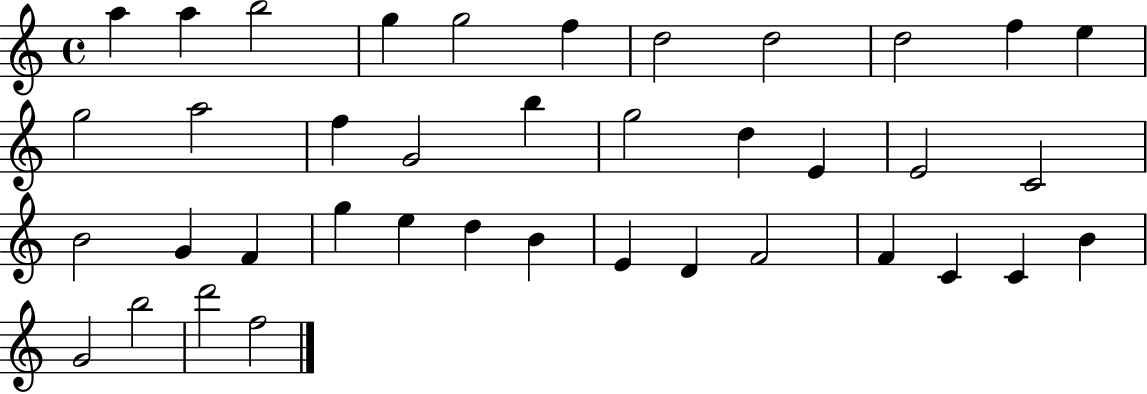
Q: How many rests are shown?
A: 0